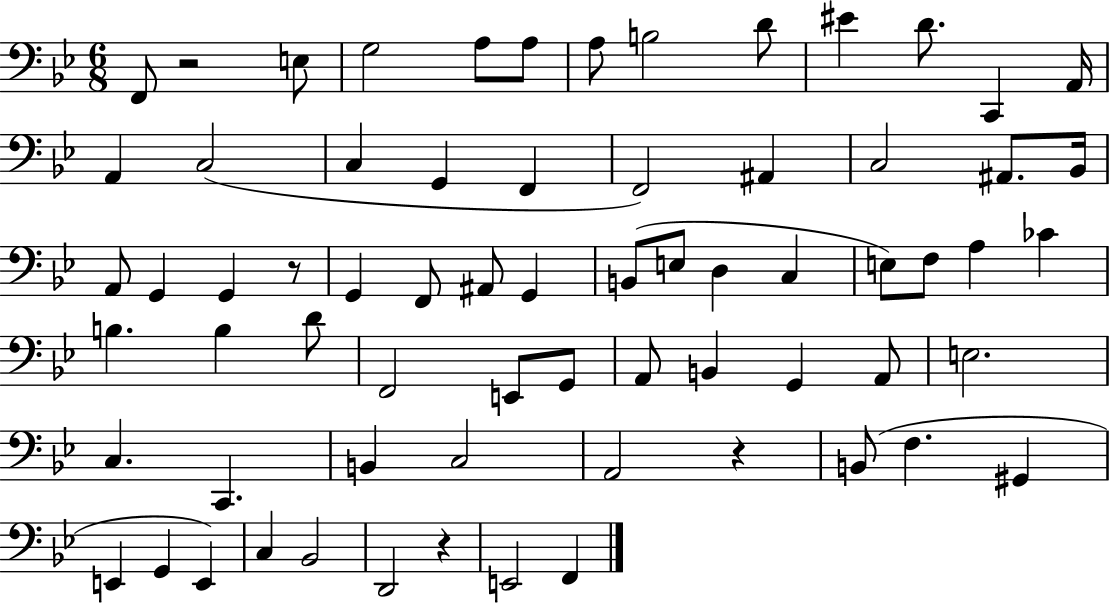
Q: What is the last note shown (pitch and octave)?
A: F2